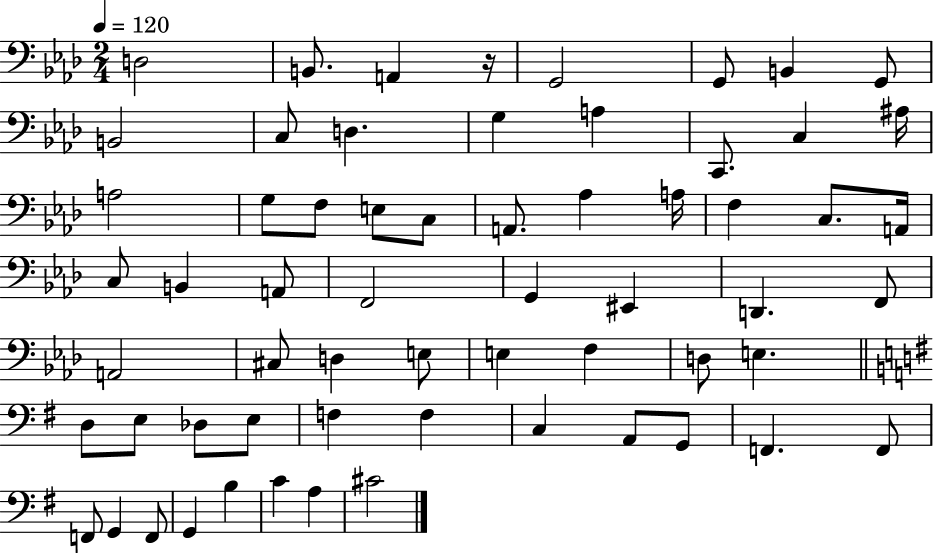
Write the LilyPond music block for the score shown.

{
  \clef bass
  \numericTimeSignature
  \time 2/4
  \key aes \major
  \tempo 4 = 120
  d2 | b,8. a,4 r16 | g,2 | g,8 b,4 g,8 | \break b,2 | c8 d4. | g4 a4 | c,8. c4 ais16 | \break a2 | g8 f8 e8 c8 | a,8. aes4 a16 | f4 c8. a,16 | \break c8 b,4 a,8 | f,2 | g,4 eis,4 | d,4. f,8 | \break a,2 | cis8 d4 e8 | e4 f4 | d8 e4. | \break \bar "||" \break \key e \minor d8 e8 des8 e8 | f4 f4 | c4 a,8 g,8 | f,4. f,8 | \break f,8 g,4 f,8 | g,4 b4 | c'4 a4 | cis'2 | \break \bar "|."
}